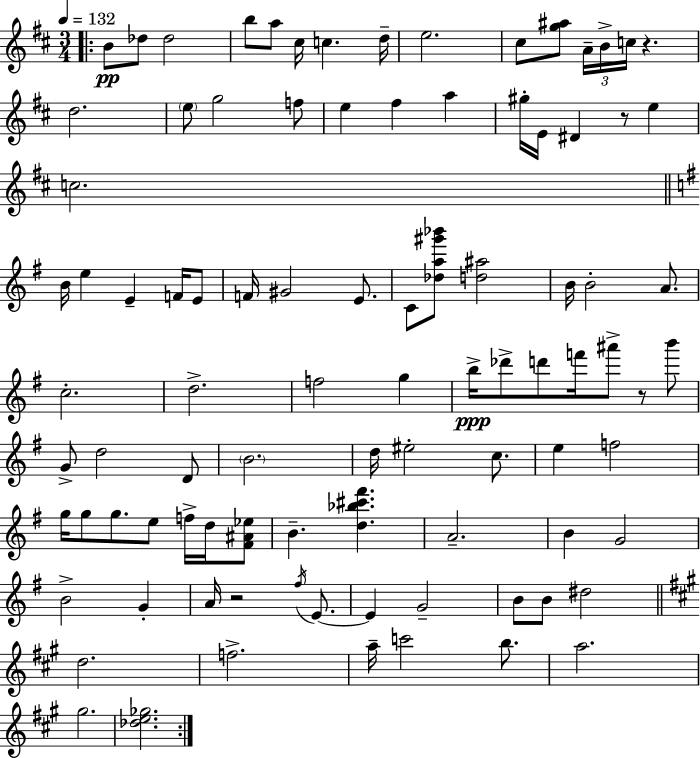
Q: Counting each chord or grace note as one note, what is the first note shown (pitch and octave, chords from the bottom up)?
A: B4